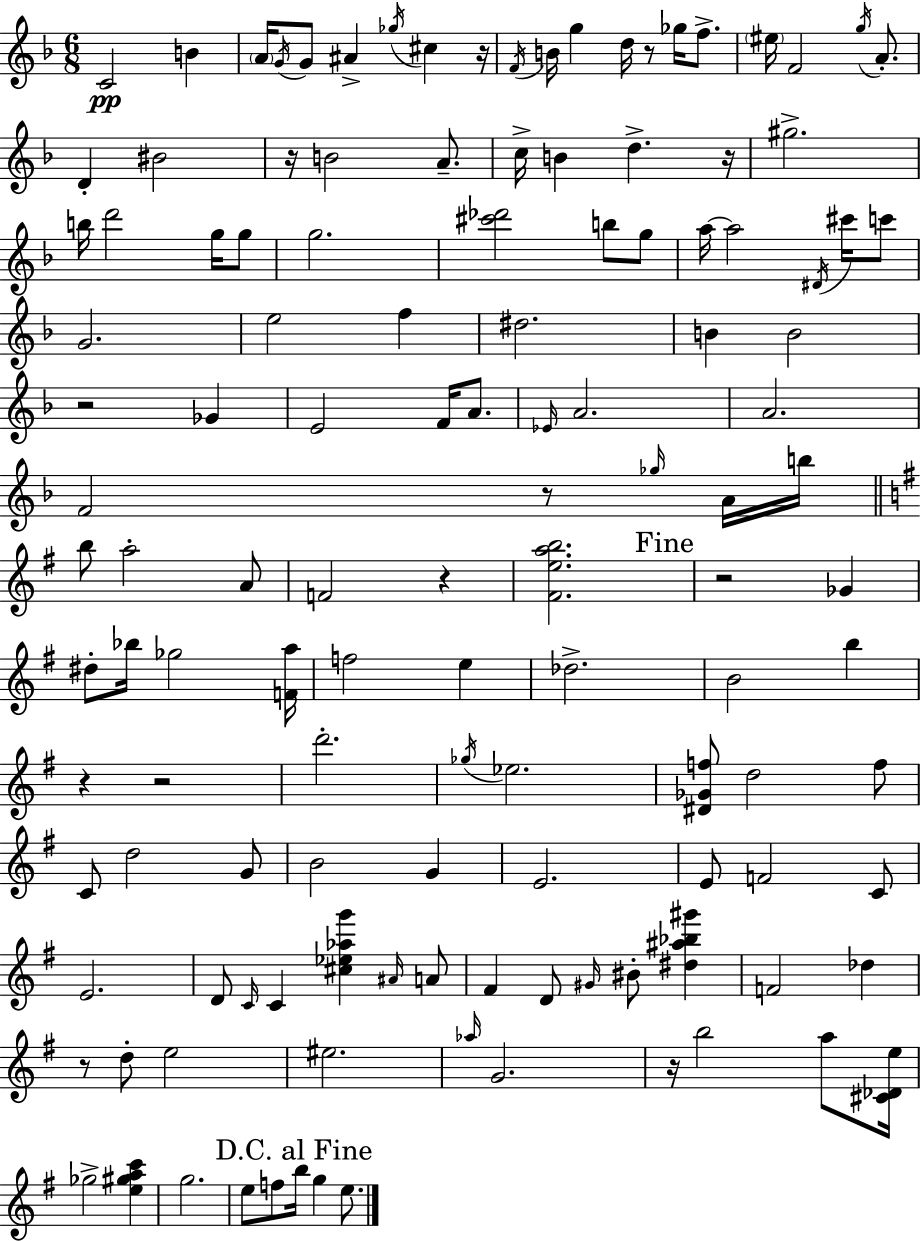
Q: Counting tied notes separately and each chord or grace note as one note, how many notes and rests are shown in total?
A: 128